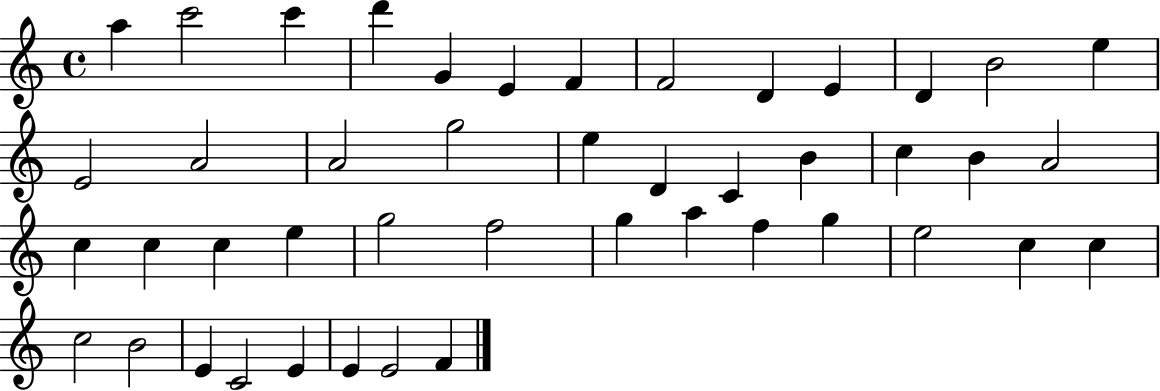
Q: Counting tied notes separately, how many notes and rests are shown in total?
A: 45